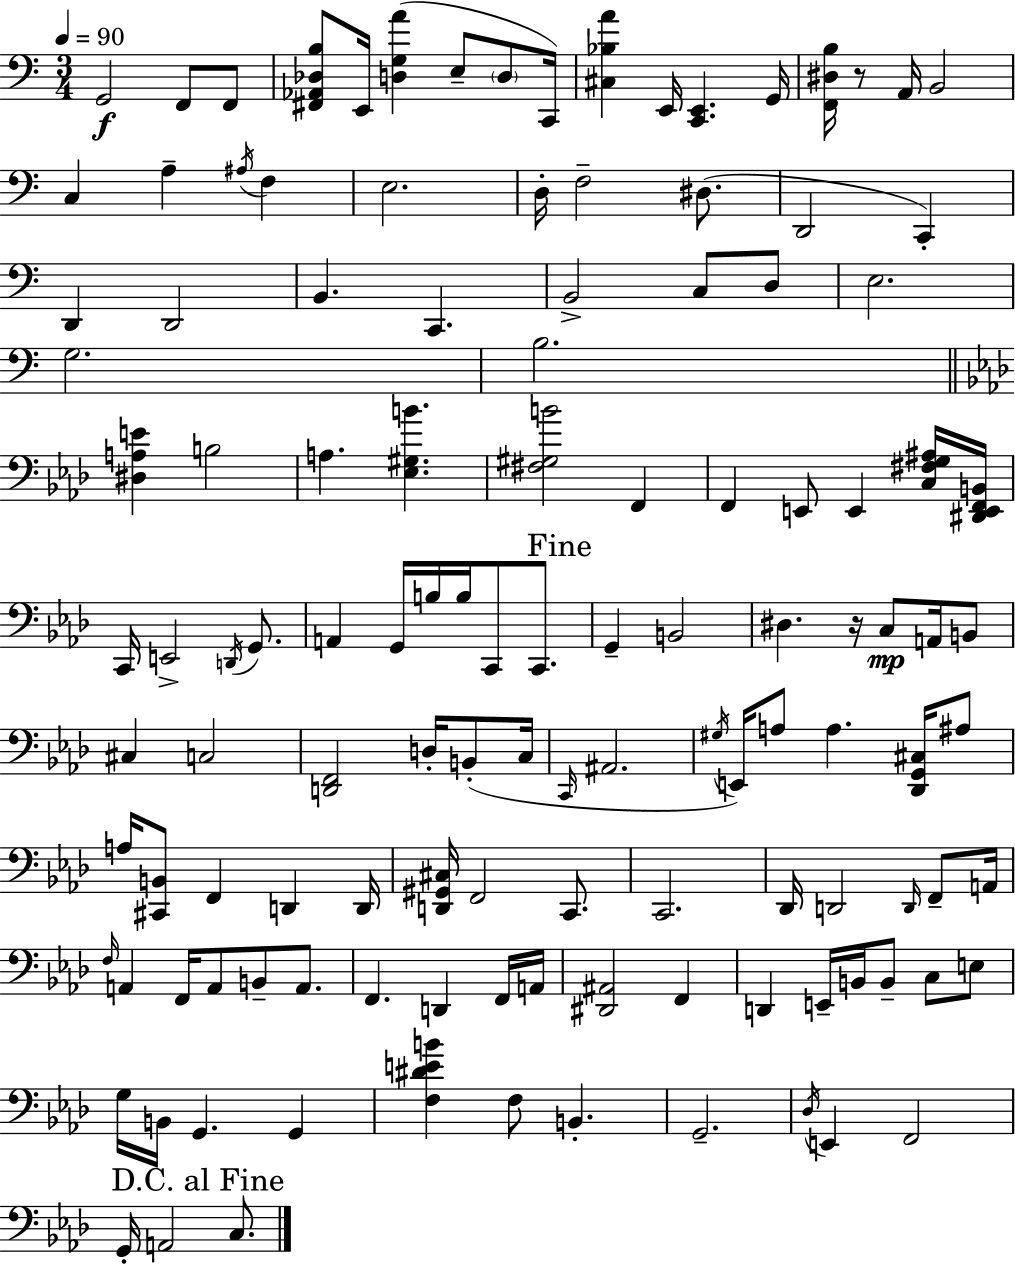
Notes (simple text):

G2/h F2/e F2/e [F#2,Ab2,Db3,B3]/e E2/s [D3,G3,A4]/q E3/e D3/e C2/s [C#3,Bb3,A4]/q E2/s [C2,E2]/q. G2/s [F2,D#3,B3]/s R/e A2/s B2/h C3/q A3/q {A#3/s} F3/q E3/h. D3/s F3/h D#3/e. D2/h C2/q D2/q D2/h B2/q. C2/q. B2/h C3/e D3/e E3/h. G3/h. B3/h. [D#3,A3,E4]/q B3/h A3/q. [Eb3,G#3,B4]/q. [F#3,G#3,B4]/h F2/q F2/q E2/e E2/q [C3,F#3,G3,A#3]/s [D#2,E2,F2,B2]/s C2/s E2/h {D2/s} G2/e. A2/q G2/s B3/s B3/s C2/e C2/e. G2/q B2/h D#3/q. R/s C3/e A2/s B2/e C#3/q C3/h [D2,F2]/h D3/s B2/e C3/s {C2/s} A#2/h. {G#3/s} E2/s A3/e A3/q. [Db2,G2,C#3]/s A#3/e A3/s [C#2,B2]/e F2/q D2/q D2/s [D2,G#2,C#3]/s F2/h C2/e. C2/h. Db2/s D2/h {D2/s} F2/e A2/s {F3/s} A2/q F2/s A2/e B2/e A2/e. F2/q. D2/q F2/s A2/s [D#2,A#2]/h F2/q D2/q E2/s B2/s B2/e C3/e E3/e G3/s B2/s G2/q. G2/q [F3,D#4,E4,B4]/q F3/e B2/q. G2/h. {Db3/s} E2/q F2/h G2/s A2/h C3/e.